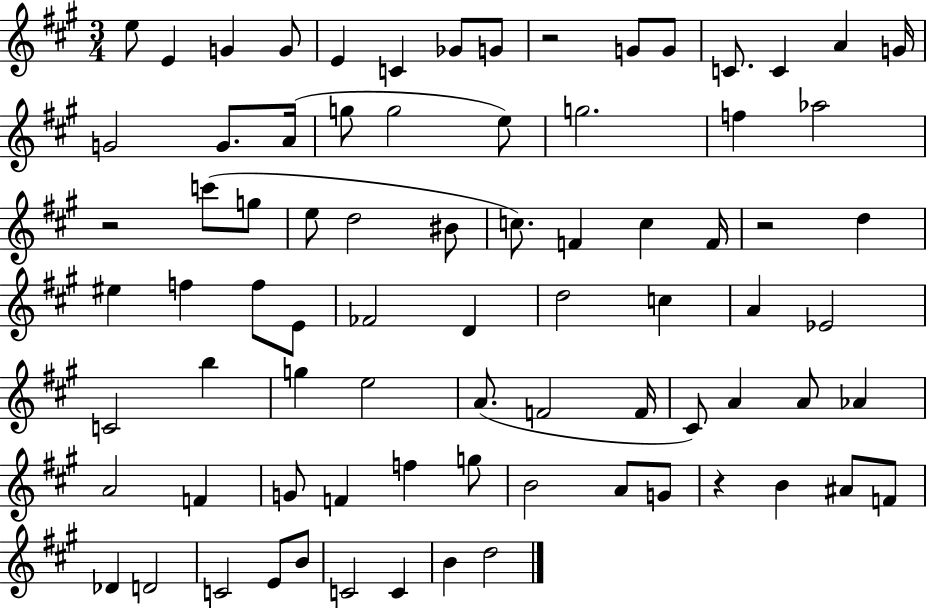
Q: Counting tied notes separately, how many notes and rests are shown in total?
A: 79